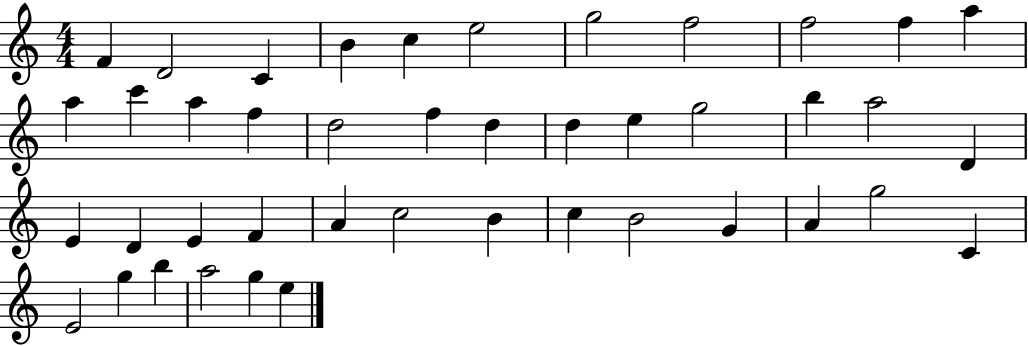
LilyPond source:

{
  \clef treble
  \numericTimeSignature
  \time 4/4
  \key c \major
  f'4 d'2 c'4 | b'4 c''4 e''2 | g''2 f''2 | f''2 f''4 a''4 | \break a''4 c'''4 a''4 f''4 | d''2 f''4 d''4 | d''4 e''4 g''2 | b''4 a''2 d'4 | \break e'4 d'4 e'4 f'4 | a'4 c''2 b'4 | c''4 b'2 g'4 | a'4 g''2 c'4 | \break e'2 g''4 b''4 | a''2 g''4 e''4 | \bar "|."
}